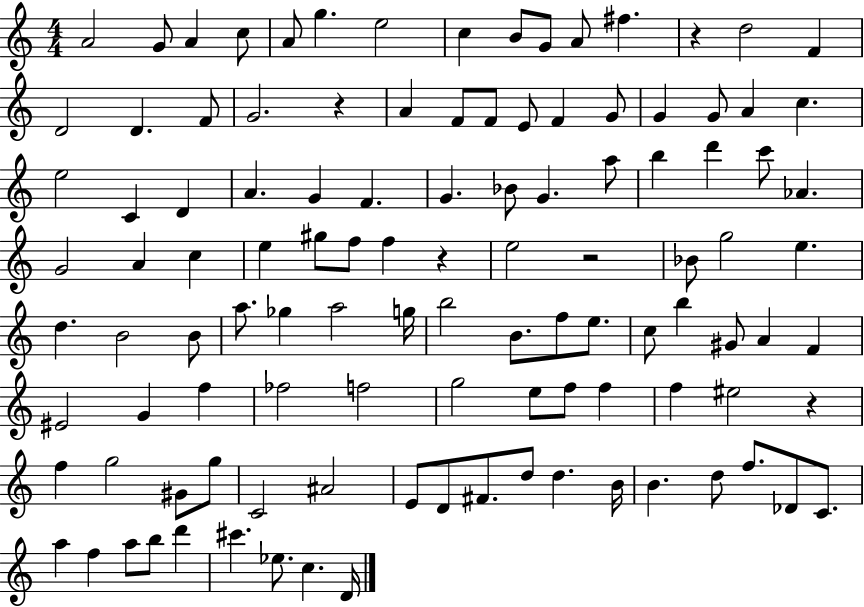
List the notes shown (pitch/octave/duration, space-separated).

A4/h G4/e A4/q C5/e A4/e G5/q. E5/h C5/q B4/e G4/e A4/e F#5/q. R/q D5/h F4/q D4/h D4/q. F4/e G4/h. R/q A4/q F4/e F4/e E4/e F4/q G4/e G4/q G4/e A4/q C5/q. E5/h C4/q D4/q A4/q. G4/q F4/q. G4/q. Bb4/e G4/q. A5/e B5/q D6/q C6/e Ab4/q. G4/h A4/q C5/q E5/q G#5/e F5/e F5/q R/q E5/h R/h Bb4/e G5/h E5/q. D5/q. B4/h B4/e A5/e. Gb5/q A5/h G5/s B5/h B4/e. F5/e E5/e. C5/e B5/q G#4/e A4/q F4/q E#4/h G4/q F5/q Fb5/h F5/h G5/h E5/e F5/e F5/q F5/q E#5/h R/q F5/q G5/h G#4/e G5/e C4/h A#4/h E4/e D4/e F#4/e. D5/e D5/q. B4/s B4/q. D5/e F5/e. Db4/e C4/e. A5/q F5/q A5/e B5/e D6/q C#6/q. Eb5/e. C5/q. D4/s